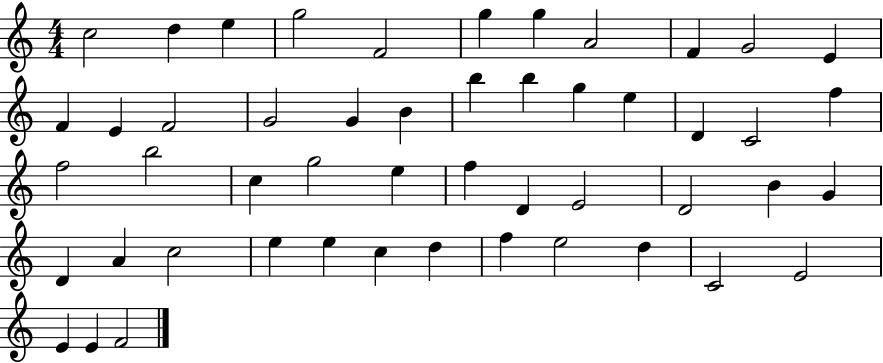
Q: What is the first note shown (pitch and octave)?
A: C5